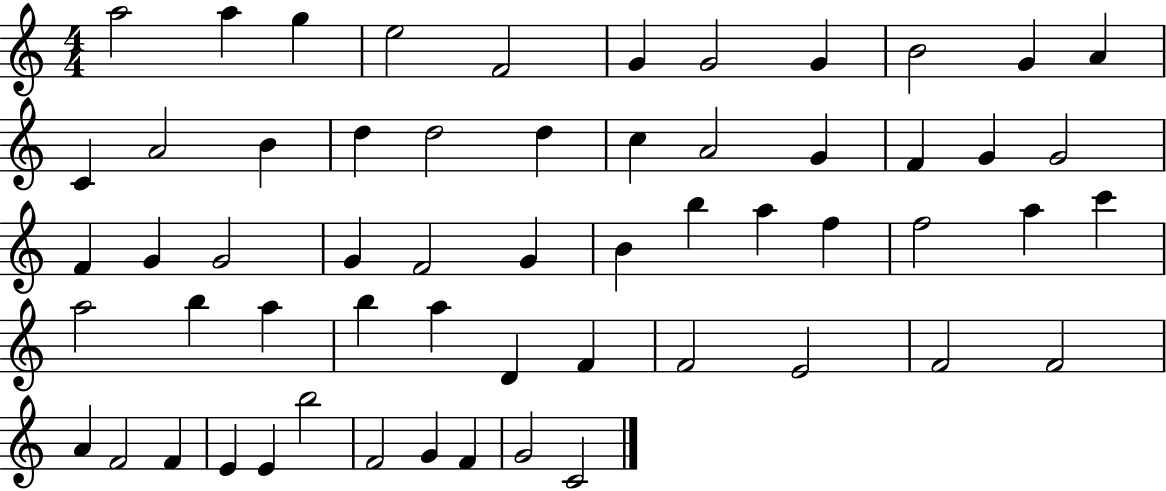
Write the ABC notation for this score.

X:1
T:
M:4/4
L:1/8
K:C
a4 a2 g2 | e4 F4 | G2 G4 G2 | B4 G2 A2 |
C2 A4 B2 | d2 d4 d2 | c2 A4 G2 | F2 G2 G4 |
F2 G2 G4 | G2 F4 G2 | B2 b2 a2 f2 | f4 a2 c'2 |
a4 b2 a2 | b2 a2 D2 F2 | F4 E4 | F4 F4 |
A2 F4 F2 | E2 E2 b4 | F4 G2 F2 | G4 C4 |]